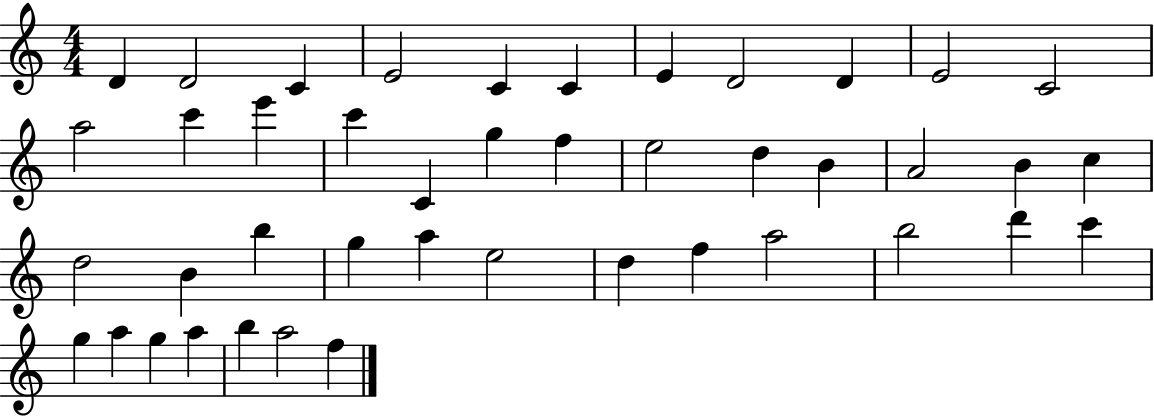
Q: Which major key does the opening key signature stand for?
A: C major